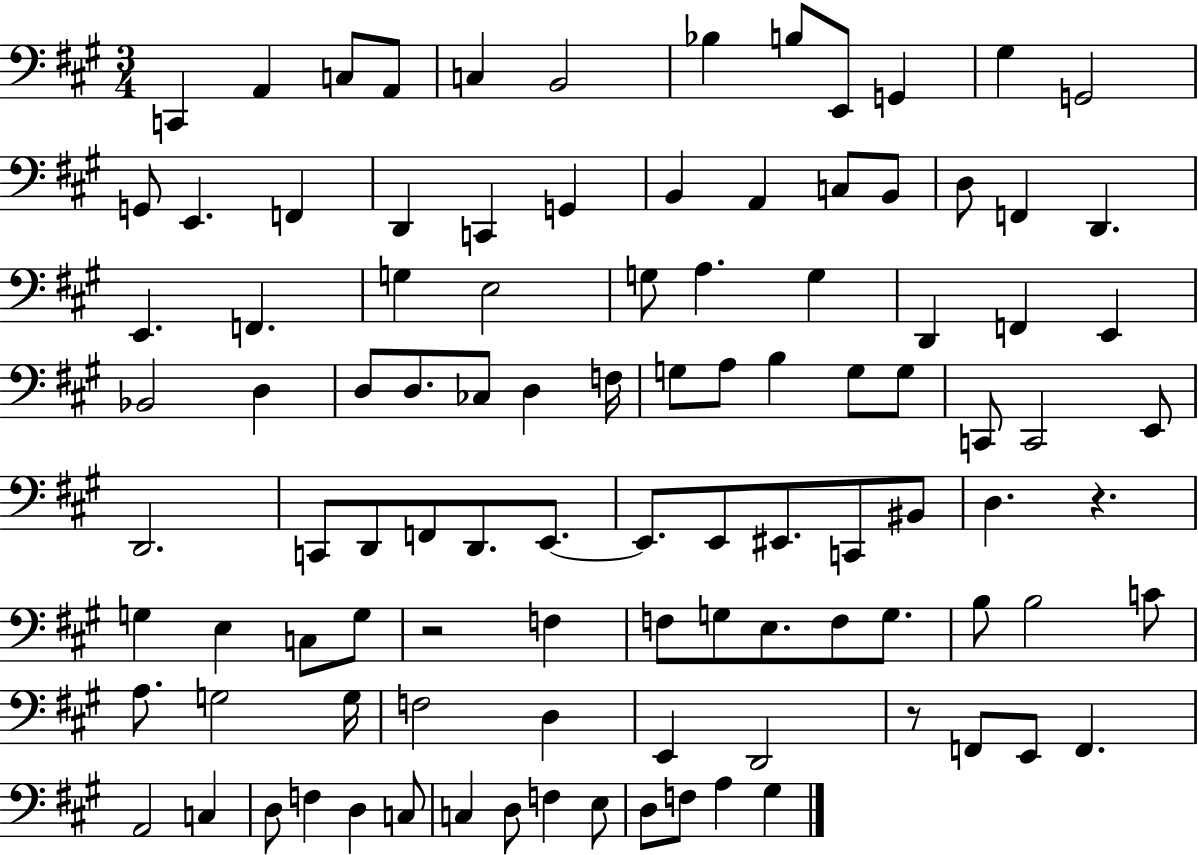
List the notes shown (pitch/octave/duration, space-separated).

C2/q A2/q C3/e A2/e C3/q B2/h Bb3/q B3/e E2/e G2/q G#3/q G2/h G2/e E2/q. F2/q D2/q C2/q G2/q B2/q A2/q C3/e B2/e D3/e F2/q D2/q. E2/q. F2/q. G3/q E3/h G3/e A3/q. G3/q D2/q F2/q E2/q Bb2/h D3/q D3/e D3/e. Cb3/e D3/q F3/s G3/e A3/e B3/q G3/e G3/e C2/e C2/h E2/e D2/h. C2/e D2/e F2/e D2/e. E2/e. E2/e. E2/e E#2/e. C2/e B#2/e D3/q. R/q. G3/q E3/q C3/e G3/e R/h F3/q F3/e G3/e E3/e. F3/e G3/e. B3/e B3/h C4/e A3/e. G3/h G3/s F3/h D3/q E2/q D2/h R/e F2/e E2/e F2/q. A2/h C3/q D3/e F3/q D3/q C3/e C3/q D3/e F3/q E3/e D3/e F3/e A3/q G#3/q